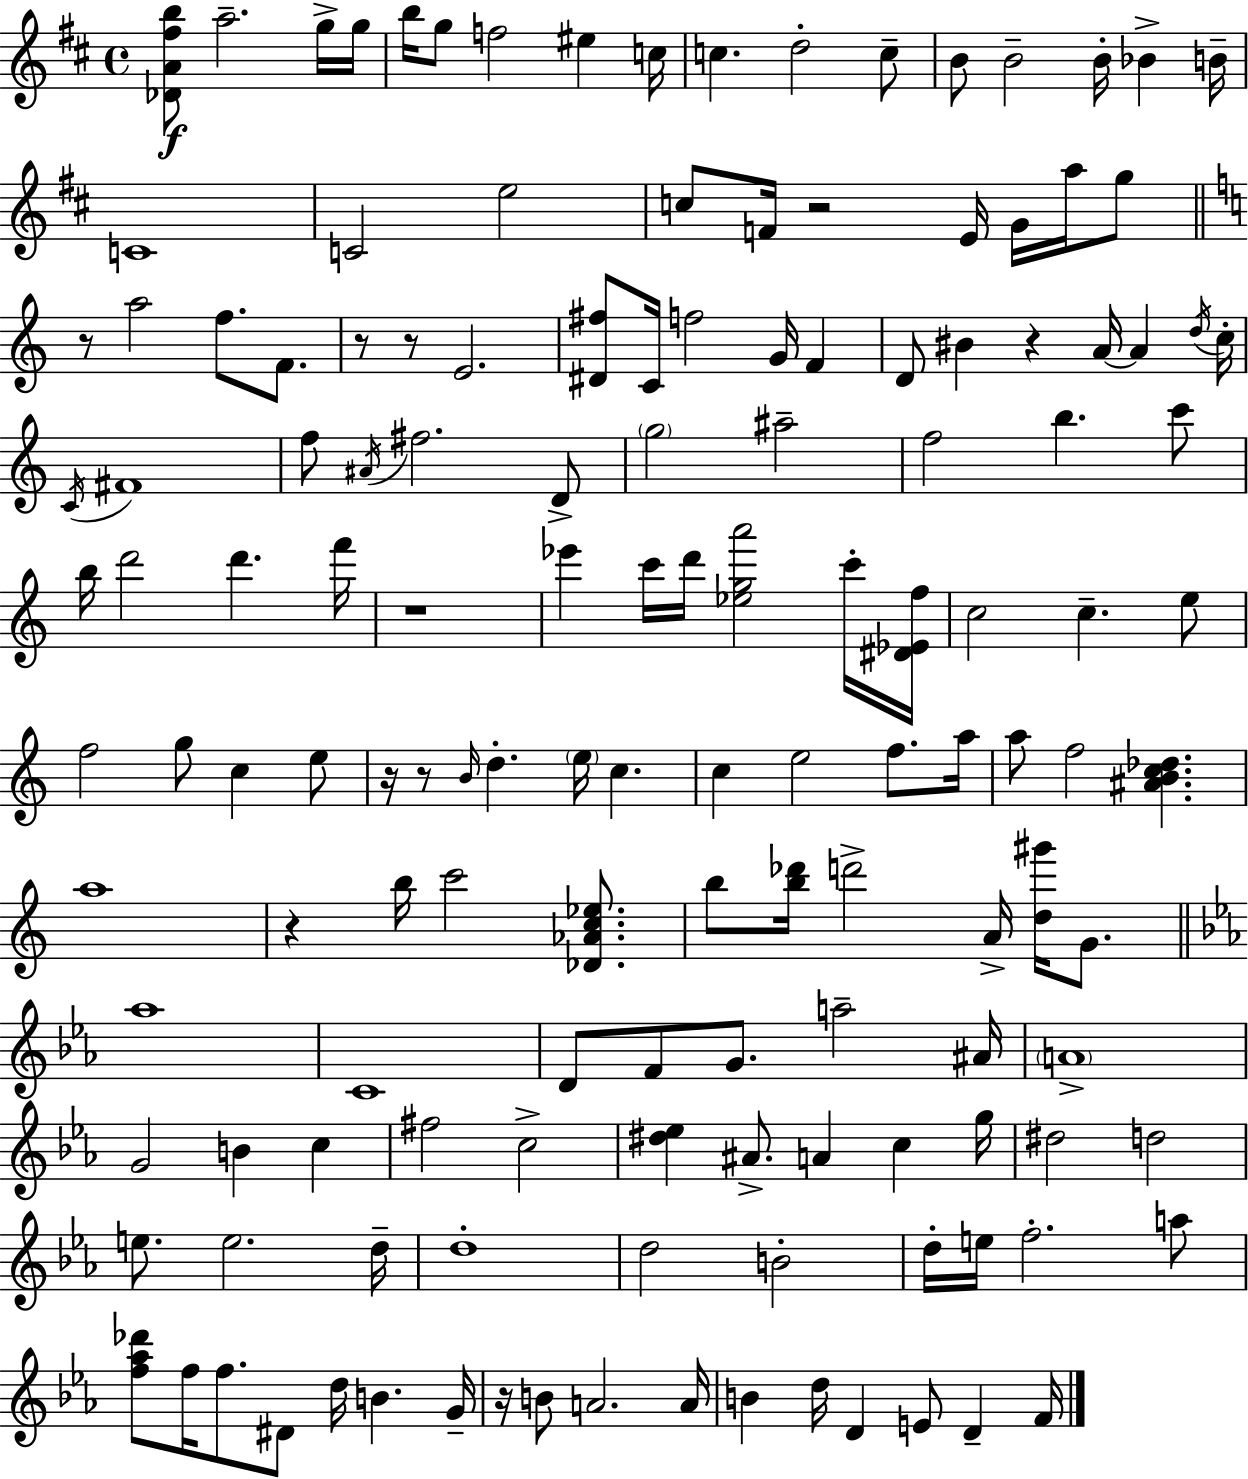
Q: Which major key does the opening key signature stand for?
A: D major